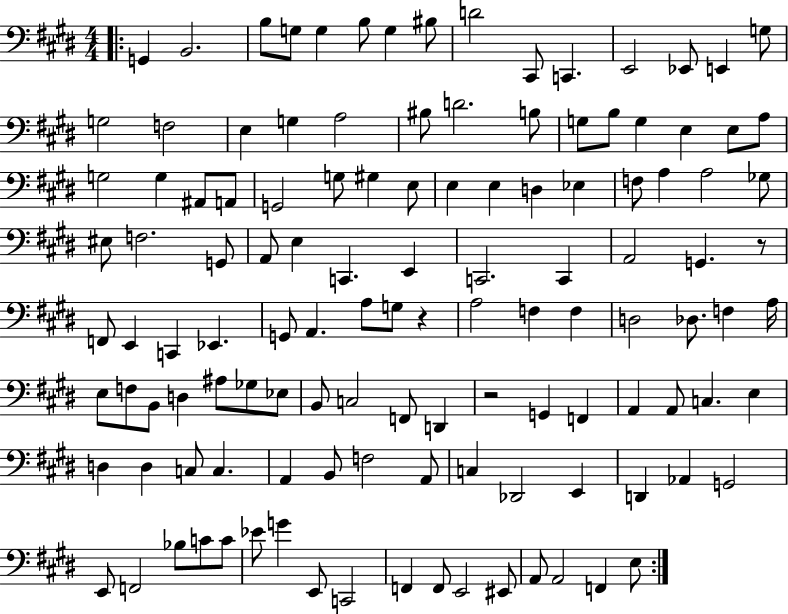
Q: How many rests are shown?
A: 3